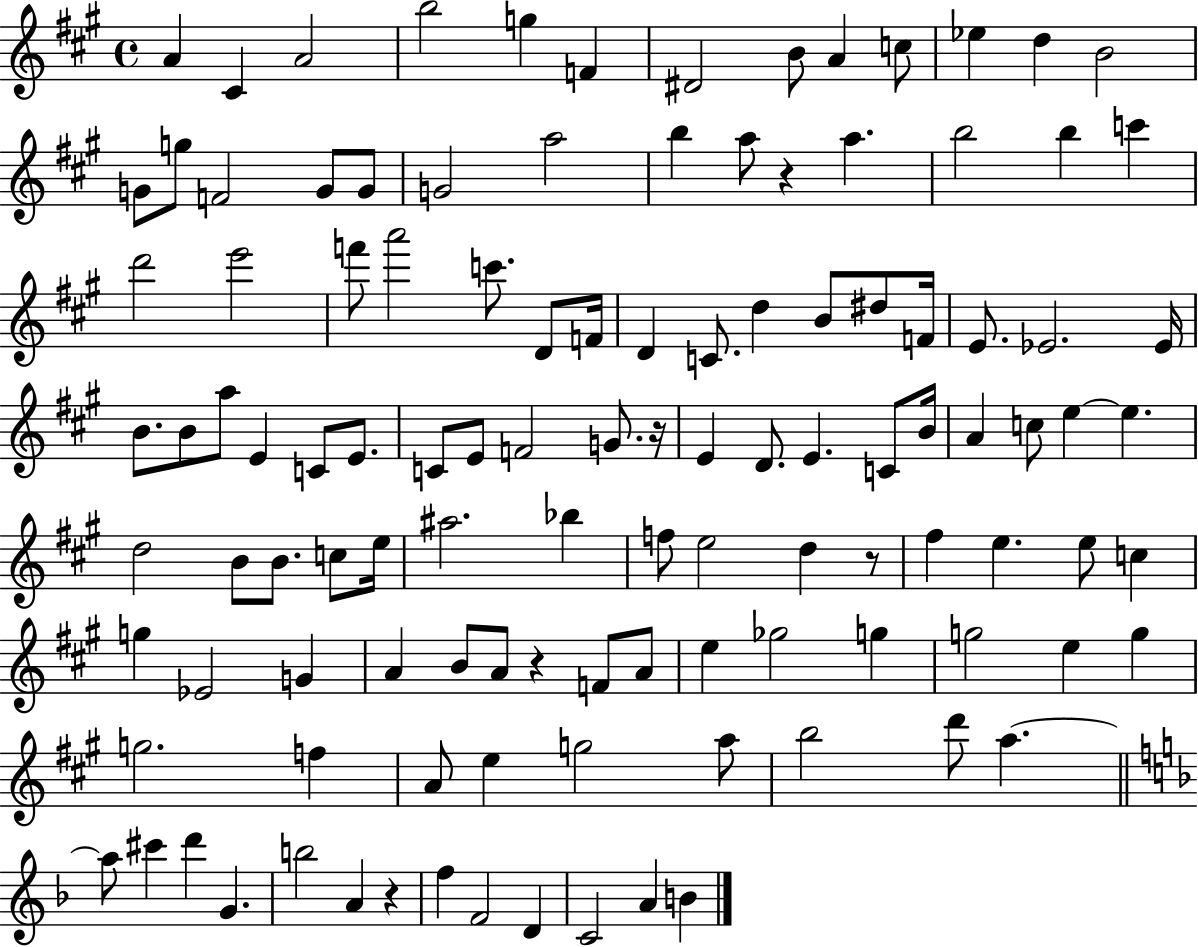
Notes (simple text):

A4/q C#4/q A4/h B5/h G5/q F4/q D#4/h B4/e A4/q C5/e Eb5/q D5/q B4/h G4/e G5/e F4/h G4/e G4/e G4/h A5/h B5/q A5/e R/q A5/q. B5/h B5/q C6/q D6/h E6/h F6/e A6/h C6/e. D4/e F4/s D4/q C4/e. D5/q B4/e D#5/e F4/s E4/e. Eb4/h. Eb4/s B4/e. B4/e A5/e E4/q C4/e E4/e. C4/e E4/e F4/h G4/e. R/s E4/q D4/e. E4/q. C4/e B4/s A4/q C5/e E5/q E5/q. D5/h B4/e B4/e. C5/e E5/s A#5/h. Bb5/q F5/e E5/h D5/q R/e F#5/q E5/q. E5/e C5/q G5/q Eb4/h G4/q A4/q B4/e A4/e R/q F4/e A4/e E5/q Gb5/h G5/q G5/h E5/q G5/q G5/h. F5/q A4/e E5/q G5/h A5/e B5/h D6/e A5/q. A5/e C#6/q D6/q G4/q. B5/h A4/q R/q F5/q F4/h D4/q C4/h A4/q B4/q